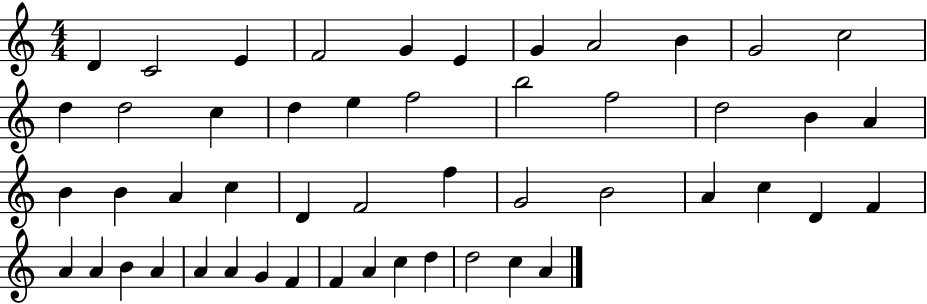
X:1
T:
M:4/4
L:1/8
K:C
D2 C4 E2 | F4 G2 E2 | G2 A4 B2 | G4 c4 |
d2 d4 c2 | d2 e2 f4 | b4 f4 | d4 B2 A2 |
B2 B2 A2 c2 | D2 F4 f2 | G4 B4 | A2 c2 D2 F2 |
A2 A2 B2 A2 | A2 A2 G2 F2 | F2 A2 c2 d2 | d4 c2 A2 |]